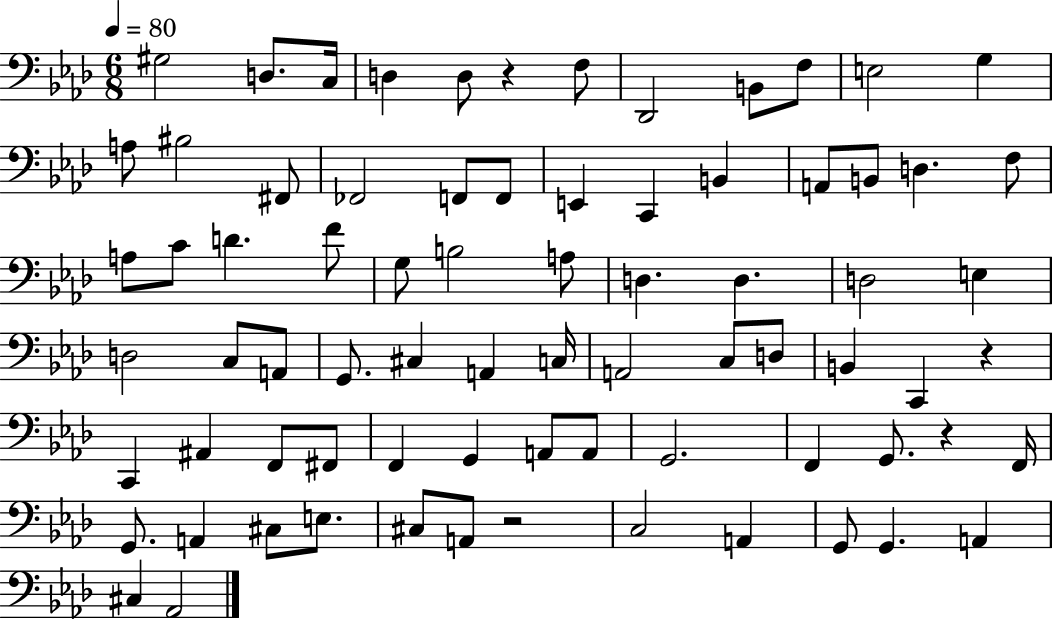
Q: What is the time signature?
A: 6/8